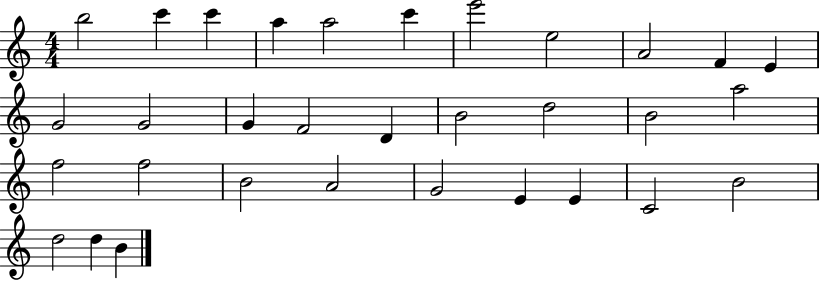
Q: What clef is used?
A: treble